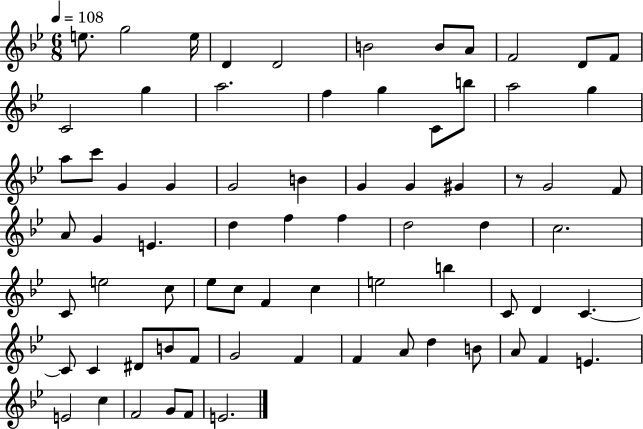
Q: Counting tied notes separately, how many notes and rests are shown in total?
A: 73